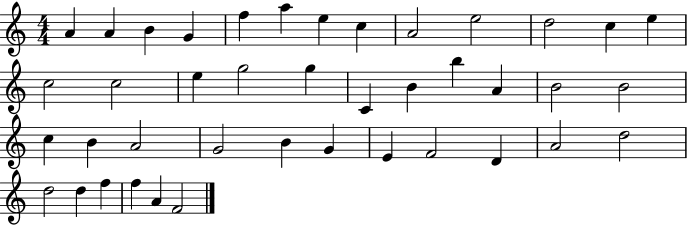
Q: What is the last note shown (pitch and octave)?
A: F4